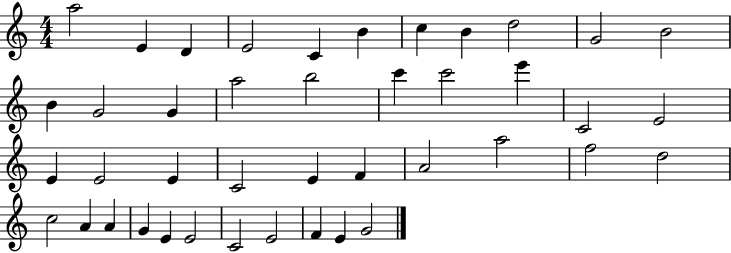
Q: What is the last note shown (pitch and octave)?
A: G4